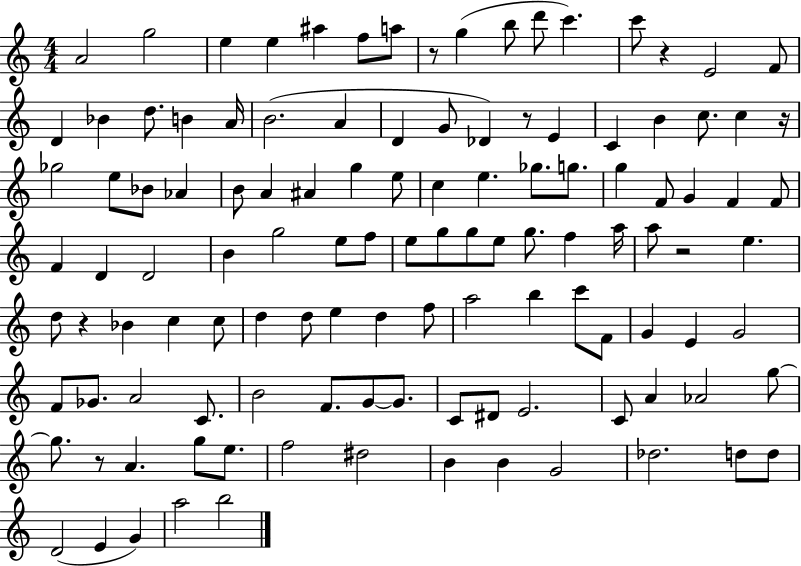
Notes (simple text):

A4/h G5/h E5/q E5/q A#5/q F5/e A5/e R/e G5/q B5/e D6/e C6/q. C6/e R/q E4/h F4/e D4/q Bb4/q D5/e. B4/q A4/s B4/h. A4/q D4/q G4/e Db4/q R/e E4/q C4/q B4/q C5/e. C5/q R/s Gb5/h E5/e Bb4/e Ab4/q B4/e A4/q A#4/q G5/q E5/e C5/q E5/q. Gb5/e. G5/e. G5/q F4/e G4/q F4/q F4/e F4/q D4/q D4/h B4/q G5/h E5/e F5/e E5/e G5/e G5/e E5/e G5/e. F5/q A5/s A5/e R/h E5/q. D5/e R/q Bb4/q C5/q C5/e D5/q D5/e E5/q D5/q F5/e A5/h B5/q C6/e F4/e G4/q E4/q G4/h F4/e Gb4/e. A4/h C4/e. B4/h F4/e. G4/e G4/e. C4/e D#4/e E4/h. C4/e A4/q Ab4/h G5/e G5/e. R/e A4/q. G5/e E5/e. F5/h D#5/h B4/q B4/q G4/h Db5/h. D5/e D5/e D4/h E4/q G4/q A5/h B5/h